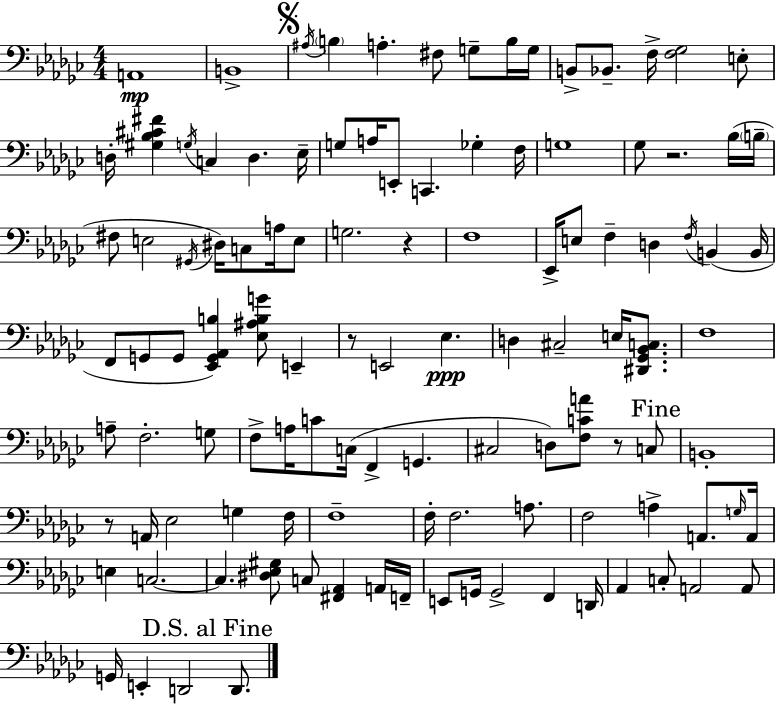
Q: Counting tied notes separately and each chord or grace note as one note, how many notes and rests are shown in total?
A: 112